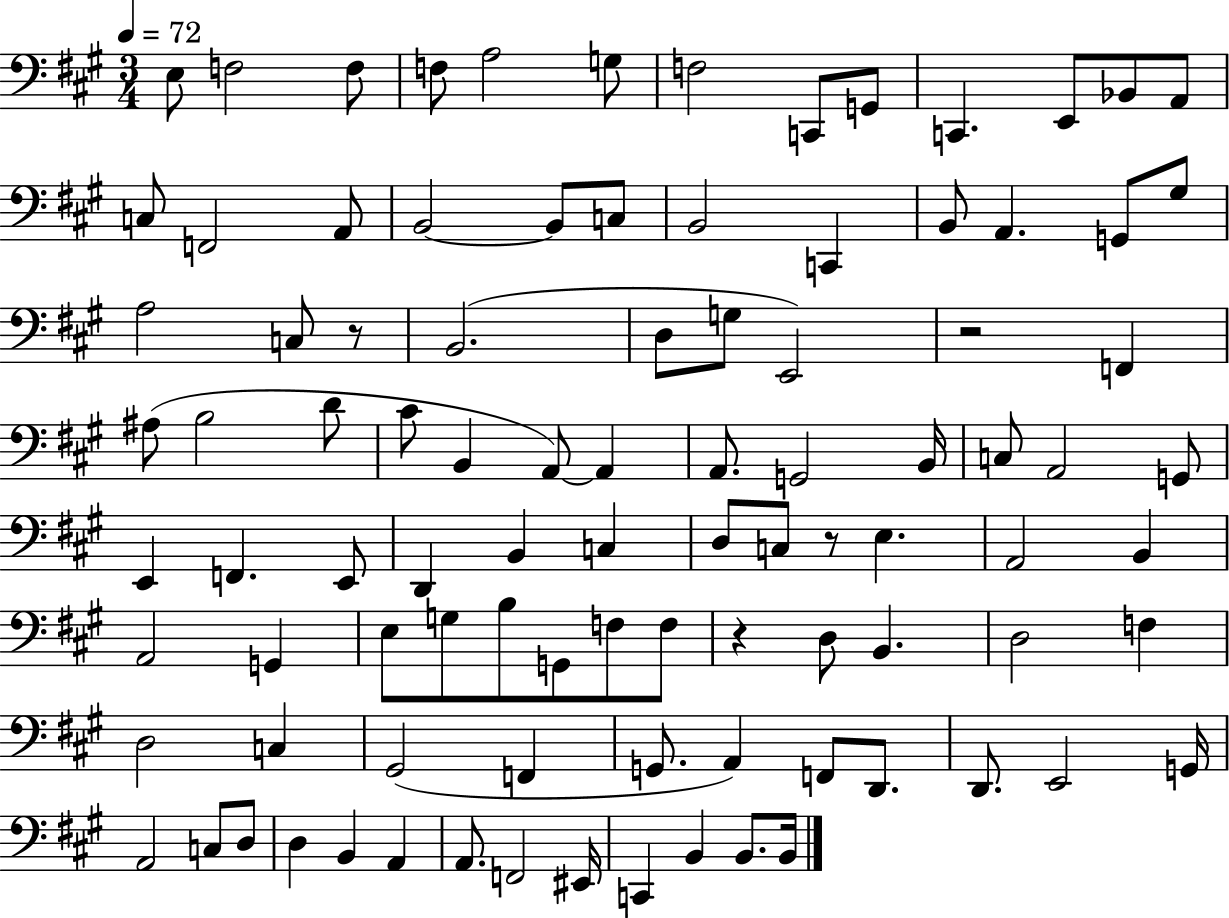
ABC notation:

X:1
T:
M:3/4
L:1/8
Q:1/4=72
K:A clef=bass
E, =F,4 =F, | =F, A,4 =G, | =F,4 =C,, =G,, | =C,,3 E,, _B,, A,, |
=C, =F,,4 A,, | B,,4- B,, =C, | B,,4 =C,,2 | B,, A,,3 =G,, ^G, |
A,4 =C, z | (B,,6 | D, =G, E,,4) | z4 =F,,2 |
(^A, B,4 D | C B,,2 A,,-) A,,2 | A,,3/2 =G,,4 B,,/2 | =C, A,,4 =G,, |
E,,2 =F,,3 E,, | D,,2 B,,2 =C,2 | D, =C, z E,3 | A,,4 B,,2 |
A,,4 =G,,2 | E, =G, B, =G,, =F, =F, | z2 D, B,,3 | D,4 =F,2 |
D,4 =C,2 | (G,,4 =F,,2 | =G,,3/2 A,,2) =F,, D,,3/2 | D,,3/2 E,,4 =G,,/2 |
A,,4 =C, D, | D,2 B,,2 A,,2 | A,,3/2 =F,,4 ^E,,/2 | =C,,2 B,,2 B,,3/2 B,,/2 |]